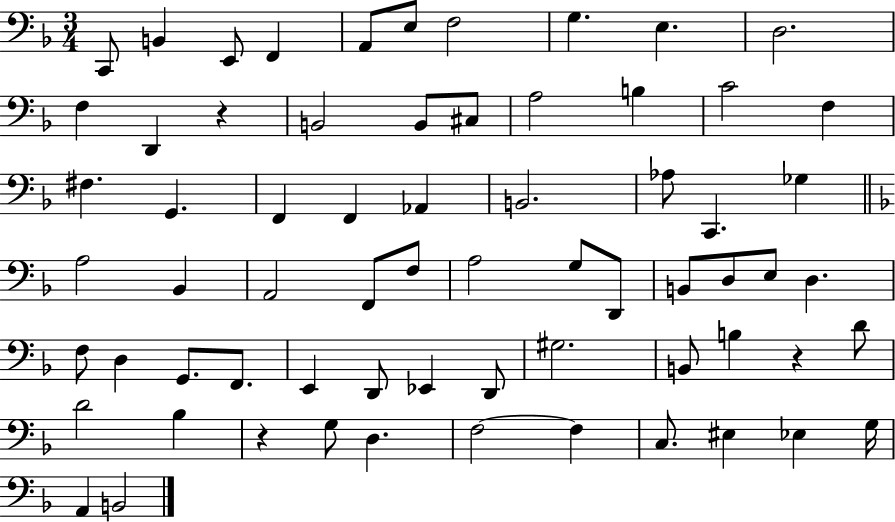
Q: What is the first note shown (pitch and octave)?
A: C2